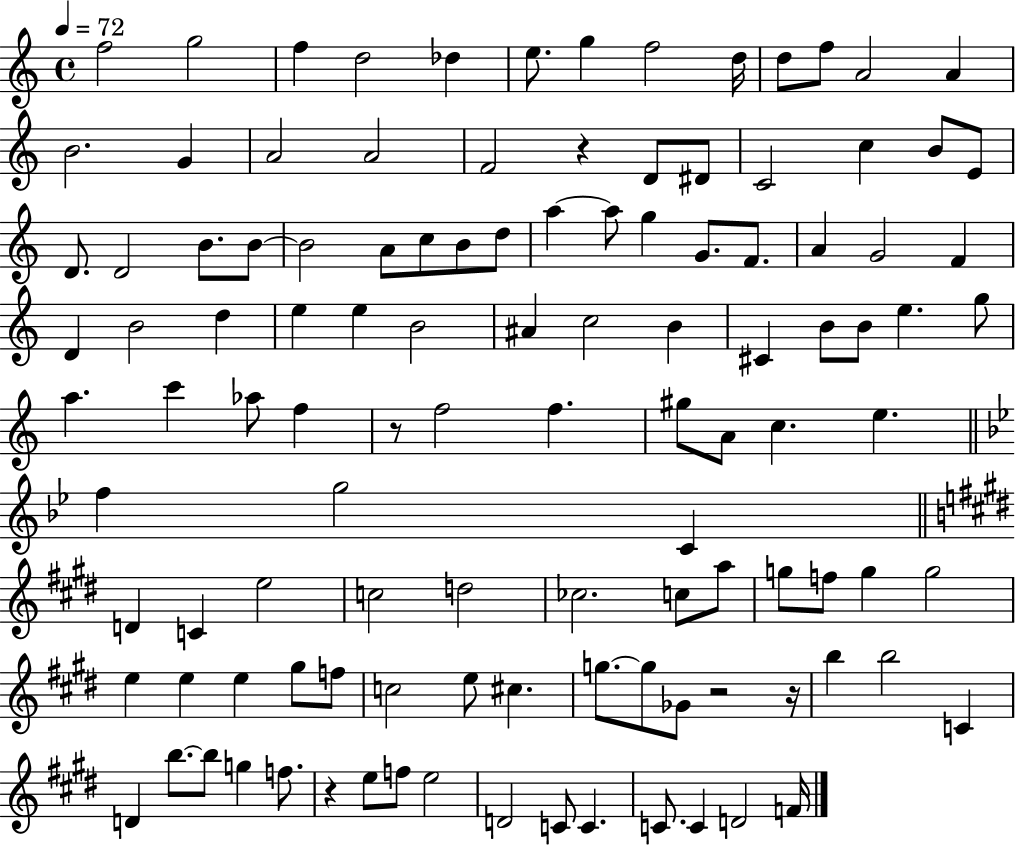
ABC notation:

X:1
T:
M:C
L:1/8
Q:1/4=72
K:C
f4 g4 | f2 d4 _d2 | e3/2 g2 f4 d/2 | d f A4 A2 |
B6 G2 | A4 A4 | F4 z2 D ^D | C4 c2 B E |
D3/2 D4 B3/2 B- | B4 A c B d | a2- a g2 G3/2 F3/2 | A2 G4 F2 |
D2 B4 d2 | e2 e2 B4 | ^A2 c4 B2 | ^C2 B B e3 g |
a3 c'2 _a f2 | z f4 f3 | ^g A c3 e3 ||
K:Bb
f2 g4 C2 ||
K:E
=D2 =C2 e4 | =c4 =d4 | _c6 =c a | =g =f =g2 =g4 |
e2 e2 e2 g =f | =c4 e ^c3 | =g3/2- =g _G z4 z/2 | b2 b4 =C2 |
=D2 b3/2- b =g2 =f3/2 | z2 e =f e4 | =D4 =C =C3 | =C3/2 =C2 =D4 =F/2 |]